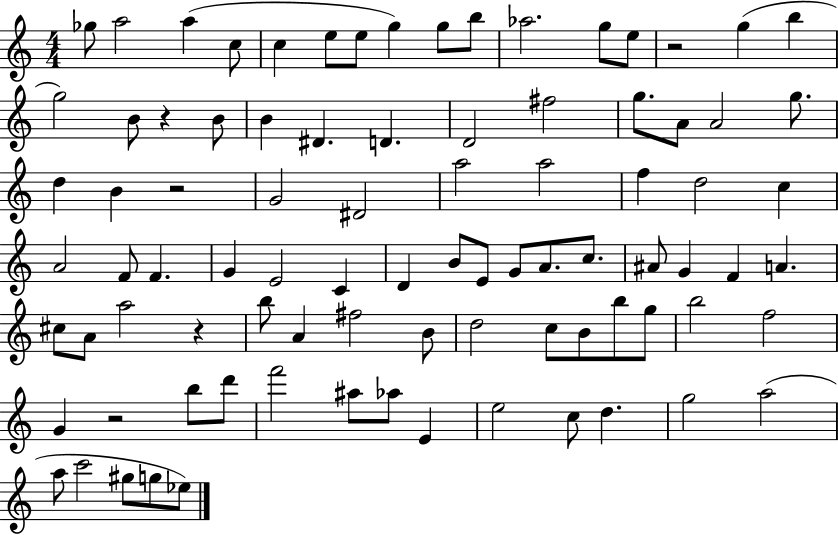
Gb5/e A5/h A5/q C5/e C5/q E5/e E5/e G5/q G5/e B5/e Ab5/h. G5/e E5/e R/h G5/q B5/q G5/h B4/e R/q B4/e B4/q D#4/q. D4/q. D4/h F#5/h G5/e. A4/e A4/h G5/e. D5/q B4/q R/h G4/h D#4/h A5/h A5/h F5/q D5/h C5/q A4/h F4/e F4/q. G4/q E4/h C4/q D4/q B4/e E4/e G4/e A4/e. C5/e. A#4/e G4/q F4/q A4/q. C#5/e A4/e A5/h R/q B5/e A4/q F#5/h B4/e D5/h C5/e B4/e B5/e G5/e B5/h F5/h G4/q R/h B5/e D6/e F6/h A#5/e Ab5/e E4/q E5/h C5/e D5/q. G5/h A5/h A5/e C6/h G#5/e G5/e Eb5/e